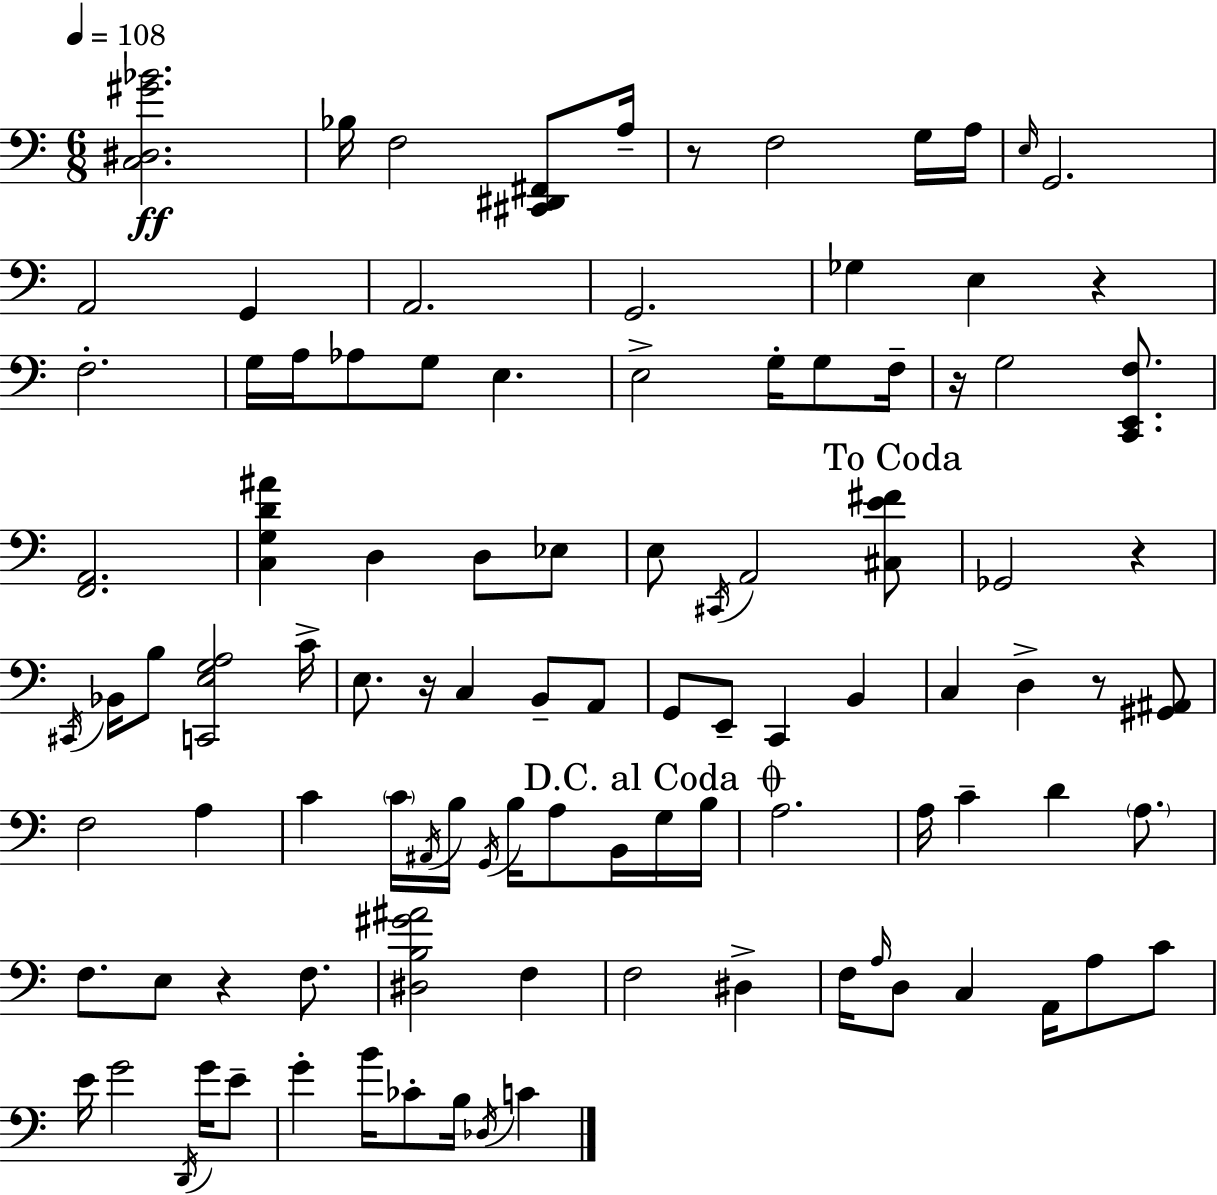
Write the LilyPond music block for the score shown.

{
  \clef bass
  \numericTimeSignature
  \time 6/8
  \key c \major
  \tempo 4 = 108
  <c dis gis' bes'>2.\ff | bes16 f2 <cis, dis, fis,>8 a16-- | r8 f2 g16 a16 | \grace { e16 } g,2. | \break a,2 g,4 | a,2. | g,2. | ges4 e4 r4 | \break f2.-. | g16 a16 aes8 g8 e4. | e2-> g16-. g8 f16-- | r16 g2 <c, e, f>8. | \break <f, a,>2. | <c g d' ais'>4 d4 d8 ees8 | e8 \acciaccatura { cis,16 } a,2 <cis e' fis'>8 | \once \override Score.RehearsalMark.break-visibility = #begin-of-line-invisible \once \override Score.RehearsalMark.self-alignment-X = #RIGHT \mark "To Coda" ges,2 r4 | \break \acciaccatura { cis,16 } bes,16 b8 <c, e g a>2 c'16-> | e8. r16 c4 b,8-- a,8 | g,8 e,8-- c,4 b,4 | c4 d4-> r8 <gis, ais,>8 | \break f2 a4 | c'4 \parenthesize c'16 \acciaccatura { ais,16 } b16 \acciaccatura { g,16 } b16 a8 b,16 g16 b16 | \once \override Score.RehearsalMark.break-visibility = #begin-of-line-invisible \once \override Score.RehearsalMark.self-alignment-X = #RIGHT \mark "D.C. al Coda" <>^\markup { \musicglyph "scripts.coda" } a2. | a16 c'4-- d'4 \parenthesize a8. | \break f8. e8 r4 f8. | <dis b gis' ais'>2 f4 | f2 dis4-> | f16 \grace { a16 } d8 c4 a,16 a8 c'8 | \break e'16 g'2 \acciaccatura { d,16 } g'16 e'8-- | g'4-. b'16 ces'8-. b16 \acciaccatura { des16 } c'4 | \bar "|."
}